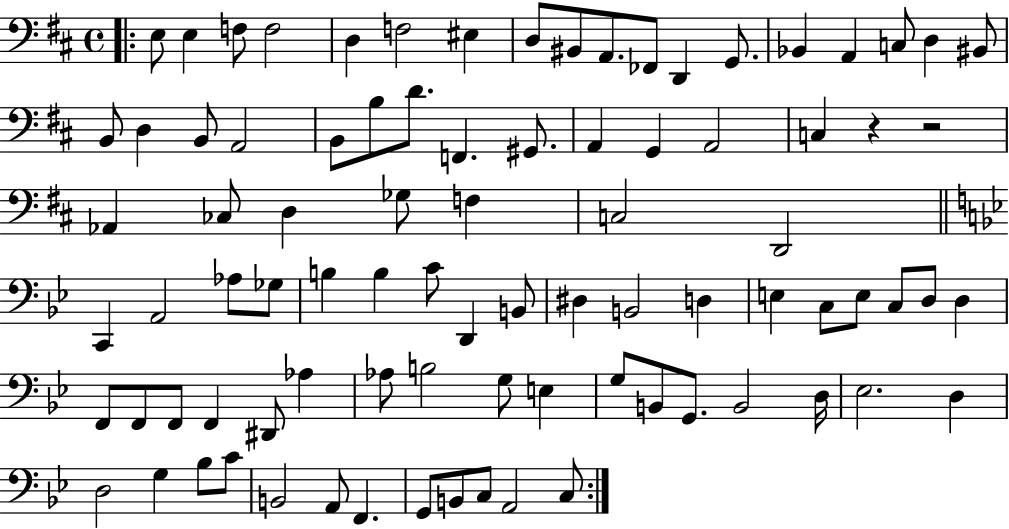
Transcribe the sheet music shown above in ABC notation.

X:1
T:
M:C
L:1/8
K:D clef=bass
|: E, E,2 =F, =F,4 | D,2 =F,4 ^E,2 | D, ^B,, A,,3/2 _F,, D,,2 G,,3/2 | _B,,2 A,,2 =C, D,2 ^B,, |
B,, D,2 B,, A,,4 | B,, B, D3/2 =F,,3 ^G,,3/2 | A,,2 G,,2 A,,4 | =C,2 z2 z4 |
_A,,2 _C, D,2 _G, =F,2 | =C,4 D,,4 ||
K:Bb clef=bass
C,,2 A,,4 _A, _G, | =B,2 =B,2 C D,,2 =B,, | ^D,2 =B,,4 =D,2 | =E,2 C, =E, C, D, D,2 |
F,, F,, F,, F,,2 ^D,, _A,2 | _A, =B,4 G, =E,2 | G, =B,, G,,3/2 =B,,4 D,/2 | E,6 D,2 |
D,4 G,2 B, C | =B,,4 A,, F,,3 | G,, =B,, C, A,,4 C, :|